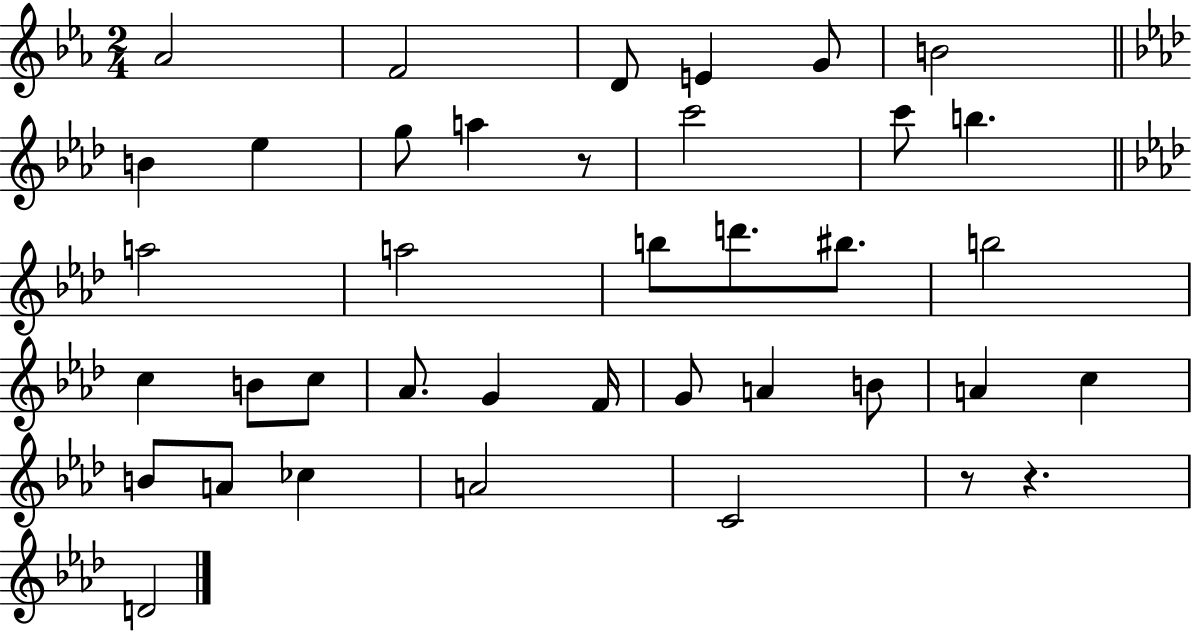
{
  \clef treble
  \numericTimeSignature
  \time 2/4
  \key ees \major
  aes'2 | f'2 | d'8 e'4 g'8 | b'2 | \break \bar "||" \break \key aes \major b'4 ees''4 | g''8 a''4 r8 | c'''2 | c'''8 b''4. | \break \bar "||" \break \key aes \major a''2 | a''2 | b''8 d'''8. bis''8. | b''2 | \break c''4 b'8 c''8 | aes'8. g'4 f'16 | g'8 a'4 b'8 | a'4 c''4 | \break b'8 a'8 ces''4 | a'2 | c'2 | r8 r4. | \break d'2 | \bar "|."
}